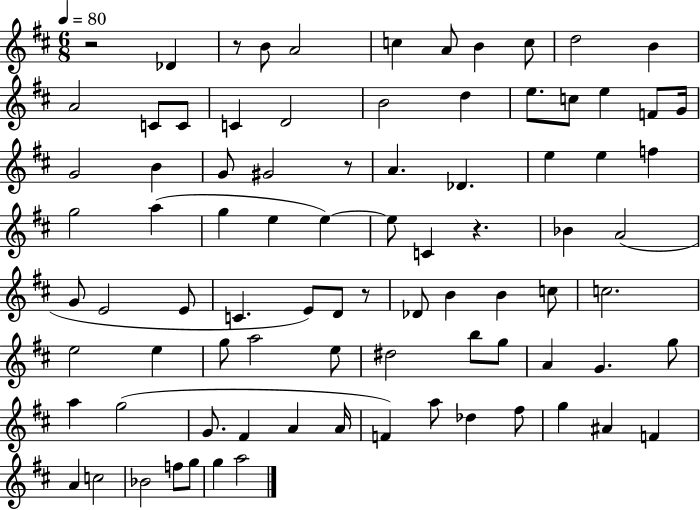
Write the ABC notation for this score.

X:1
T:
M:6/8
L:1/8
Q:1/4=80
K:D
z4 _D2 | z B A4 | =c2 A B2 =c | d4 B2 |
A4 =C =C | =C2 D4 | B4 d2 | e3/2 =c e2 =F G/2 |
G4 B2 | G ^G4 z | A3 _D3 | e2 e2 =f2 |
g4 (a2 | g2 e2 e2-) | e =C2 z3 | _B2 (A4 |
G E4 E | =C3 E) D z | _D B2 B2 =c | =c6 |
e4 e2 | g a4 e | ^d4 b g | A2 G3 g |
a2 (g4 | G3/2 F2 A2 A/2 | =F2) a _d2 ^f | g2 ^A2 =F2 |
A2 =c4 | _B4 =f g | g2 a4 |]